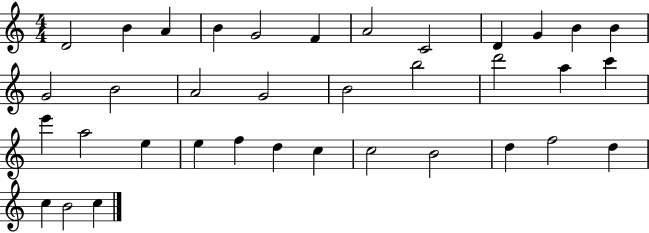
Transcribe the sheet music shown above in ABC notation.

X:1
T:
M:4/4
L:1/8
K:C
D4 B2 A2 | B2 G4 F2 | A4 C4 | D2 G2 B2 B2 |
G4 B4 | A4 G4 | B4 b4 | d'4 a2 c'2 |
e'2 a4 e2 | e2 f2 d2 c2 | c4 B4 | d2 f4 d2 |
c2 B4 c2 |]